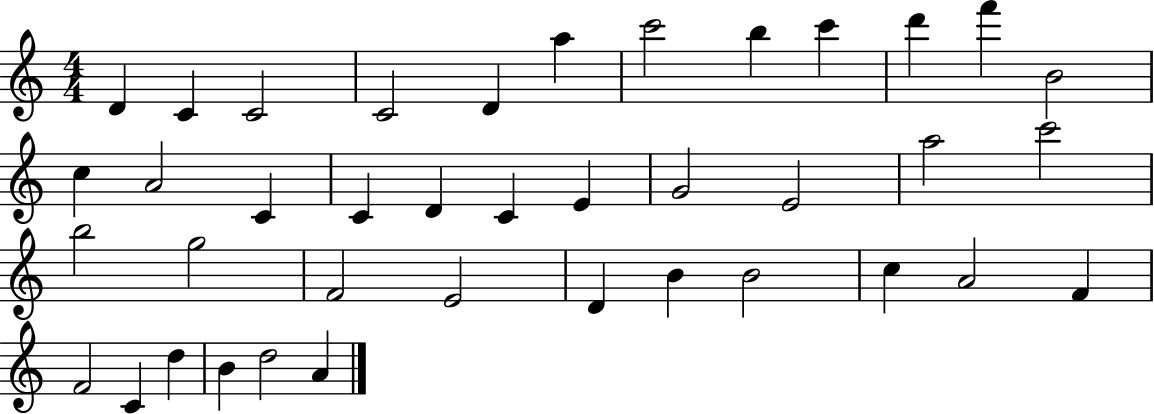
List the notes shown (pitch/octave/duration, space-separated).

D4/q C4/q C4/h C4/h D4/q A5/q C6/h B5/q C6/q D6/q F6/q B4/h C5/q A4/h C4/q C4/q D4/q C4/q E4/q G4/h E4/h A5/h C6/h B5/h G5/h F4/h E4/h D4/q B4/q B4/h C5/q A4/h F4/q F4/h C4/q D5/q B4/q D5/h A4/q